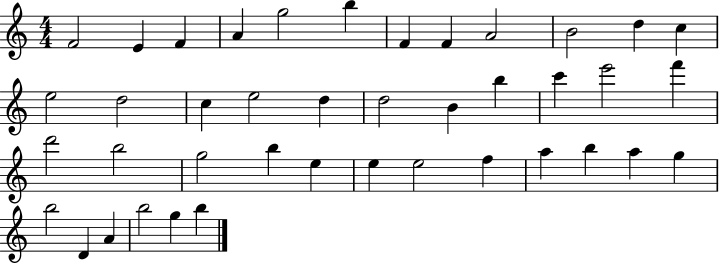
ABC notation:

X:1
T:
M:4/4
L:1/8
K:C
F4 E2 F2 | A2 g4 b2 | F2 F2 A4 | B4 d2 c2 |
e4 d4 | c2 e4 d2 | d4 B2 b2 | c'2 e'4 f'2 |
d'4 b4 | g4 b2 e2 | e2 e4 f2 | a2 b2 a2 g2 |
b4 D2 A2 | b4 g2 b2 |]